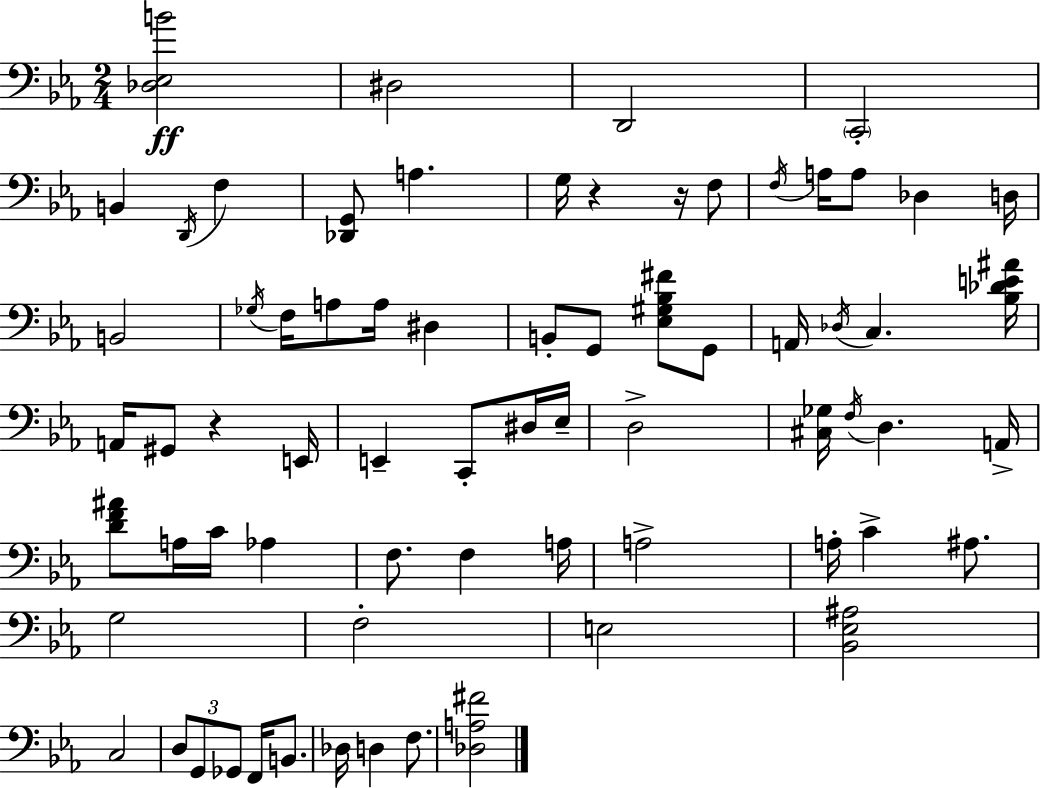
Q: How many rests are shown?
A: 3